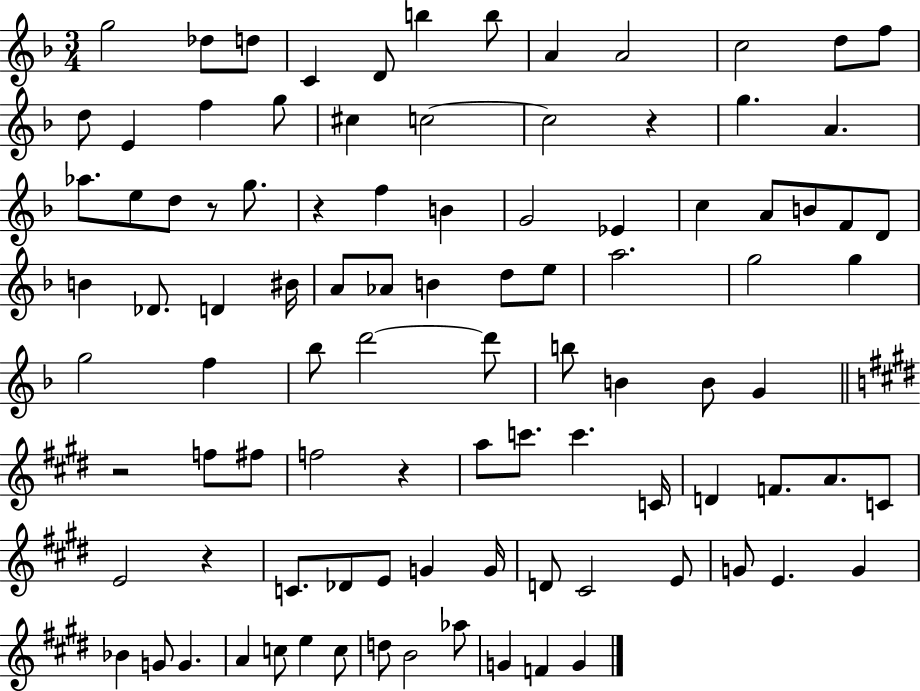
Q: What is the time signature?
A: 3/4